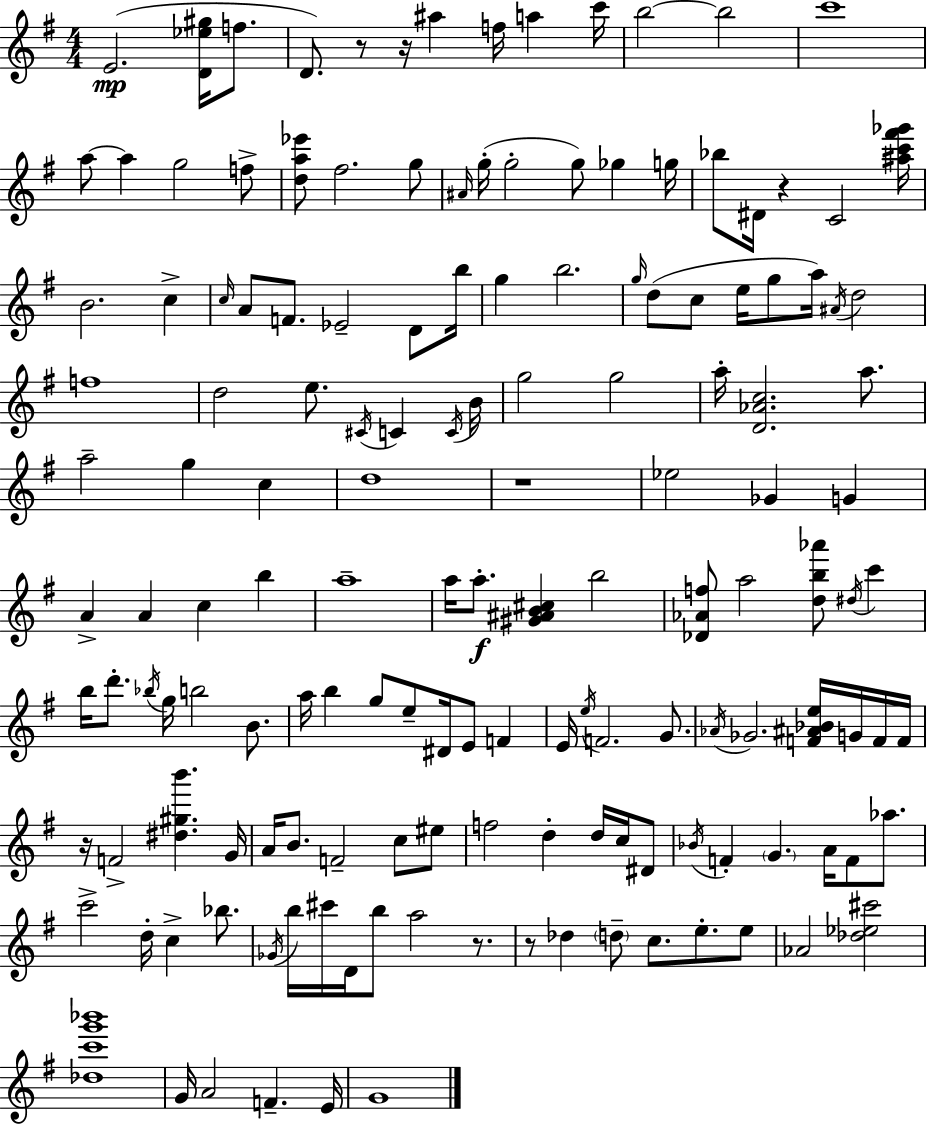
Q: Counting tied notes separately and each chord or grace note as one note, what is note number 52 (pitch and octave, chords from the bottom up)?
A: C4